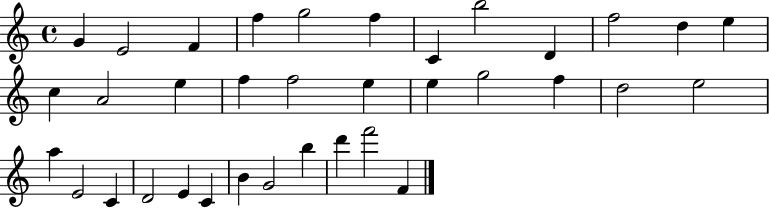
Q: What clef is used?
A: treble